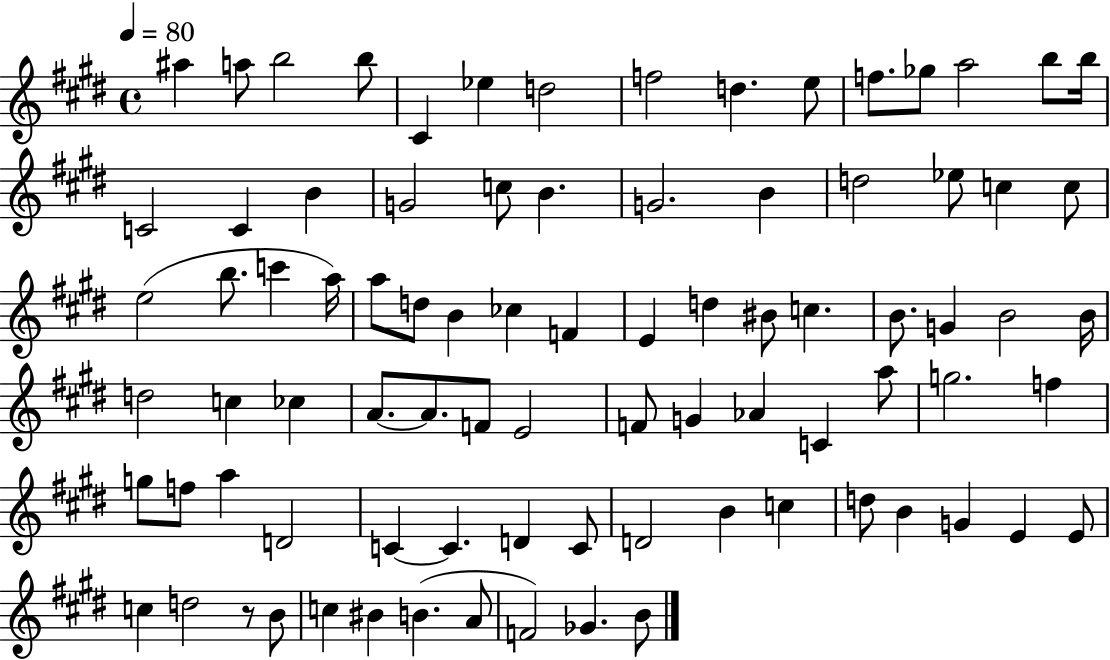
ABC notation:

X:1
T:
M:C
L:1/8
Q:1/4=80
K:E
^a2 =a b4 b | C2 _e2 =d4 | =f4 =d3 e | =f3/2 _g a4 b b/2 |
=C4 =C2 B2 | =G4 =c B3 | =G6 B2 | =d4 _e =c2 =c |
(e4 b3/2 =c'2 a/2) | a =d B2 _c2 =F2 | E2 =d2 ^B =c3 | B3/2 =G2 B4 B/2 |
=d4 =c2 _c2 | A3/2- A3/2 =F E4 | =F =G2 _A2 =C2 =a | =g6 =f2 |
=g =f a2 =D4 | =C2- =C3 =D2 =C | =D4 B2 =c2 | =d B2 =G2 E2 E |
=c2 =d4 z B | =c2 ^B2 (=B3 A | =F4) _G3 B |]